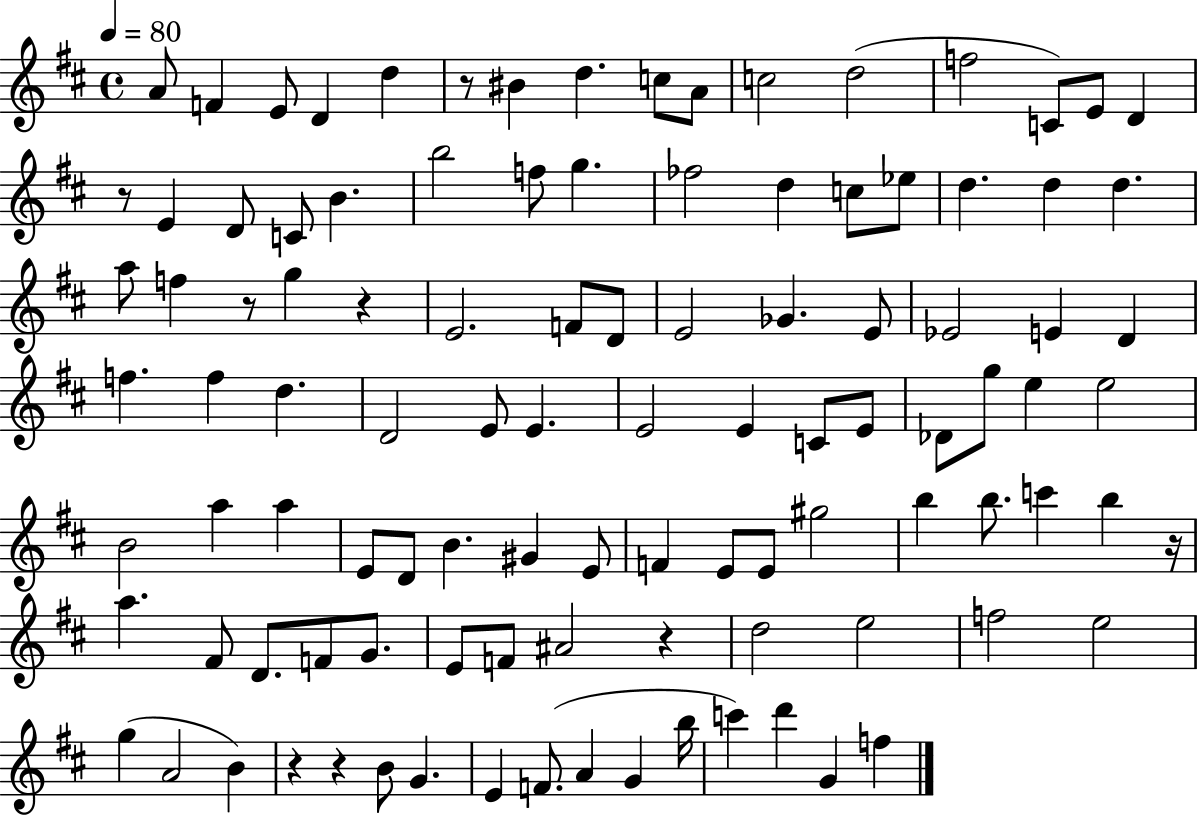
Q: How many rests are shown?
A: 8